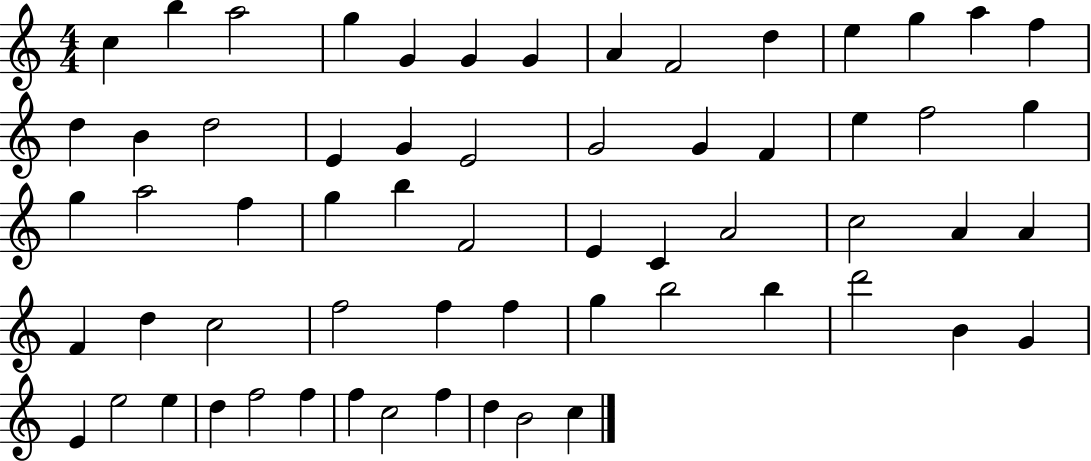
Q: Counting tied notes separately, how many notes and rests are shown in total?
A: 62